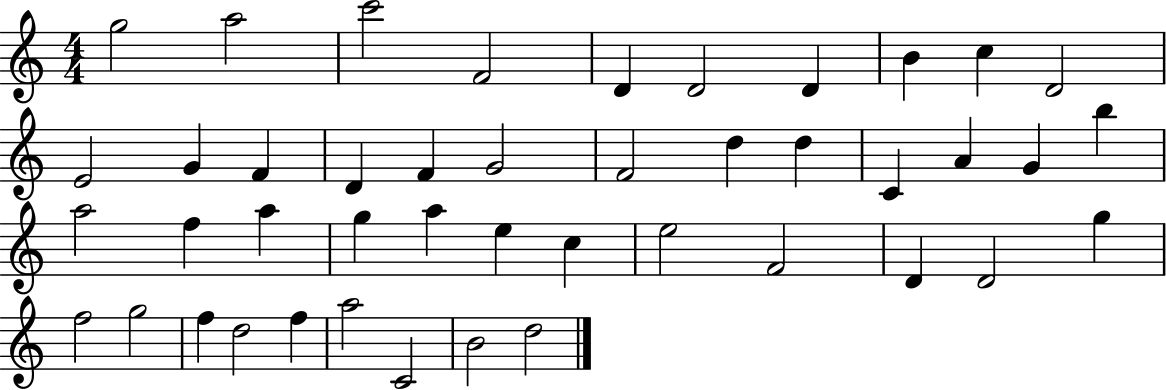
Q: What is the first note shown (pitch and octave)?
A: G5